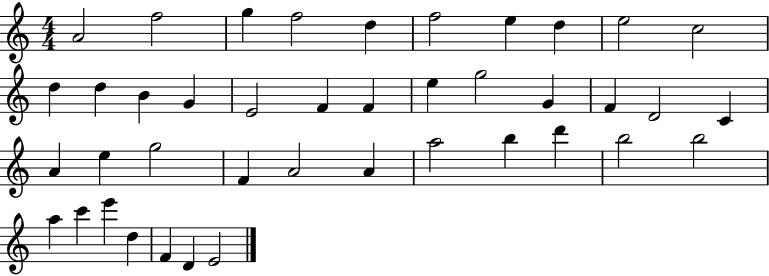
X:1
T:
M:4/4
L:1/8
K:C
A4 f4 | g2 f4 d2 | f4 e2 d2 | e4 c4 |
d2 d2 B2 G2 | E4 F2 F2 | e2 g4 G2 | F2 D4 C2 |
A2 e2 g4 | F2 A4 A2 | a4 b2 d'2 | b4 b4 |
a2 c'2 e'2 d2 | F2 D2 E4 |]